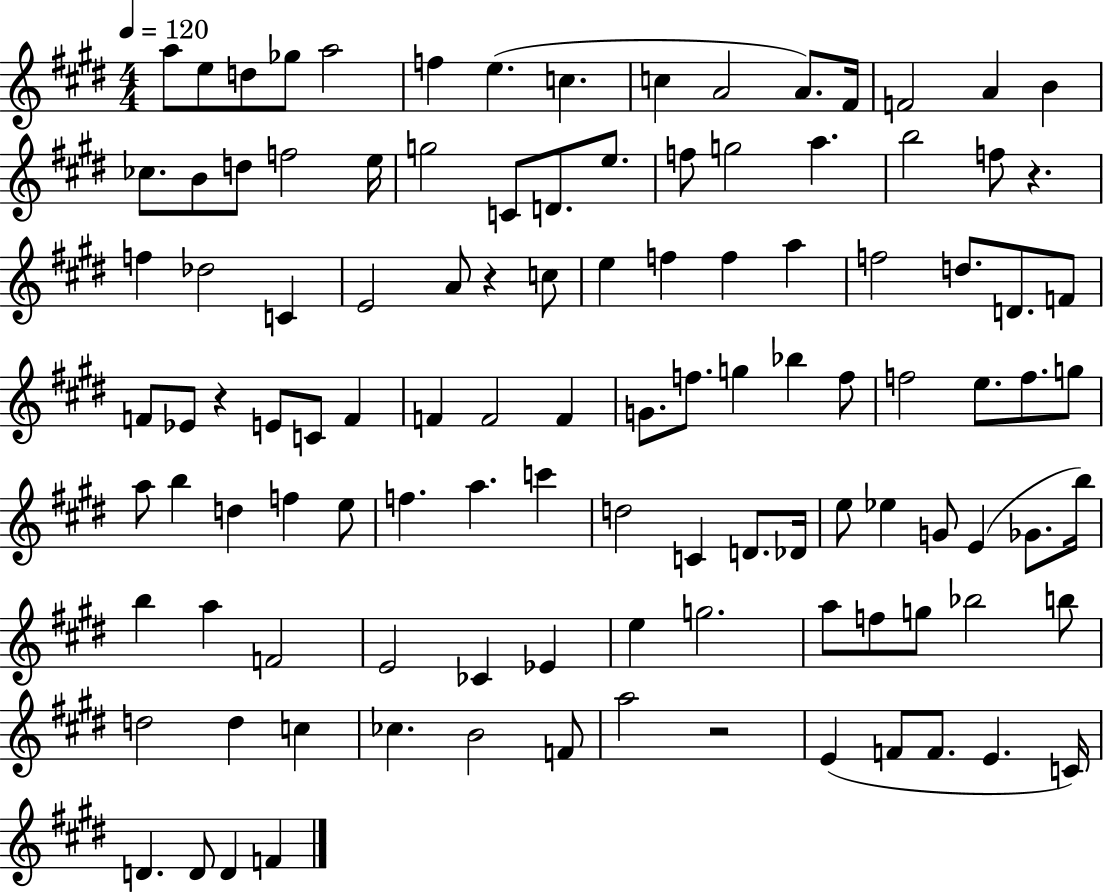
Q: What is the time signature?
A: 4/4